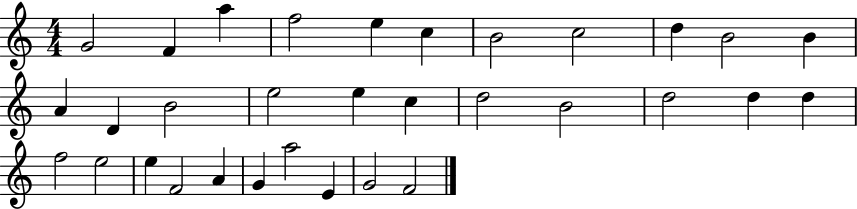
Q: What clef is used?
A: treble